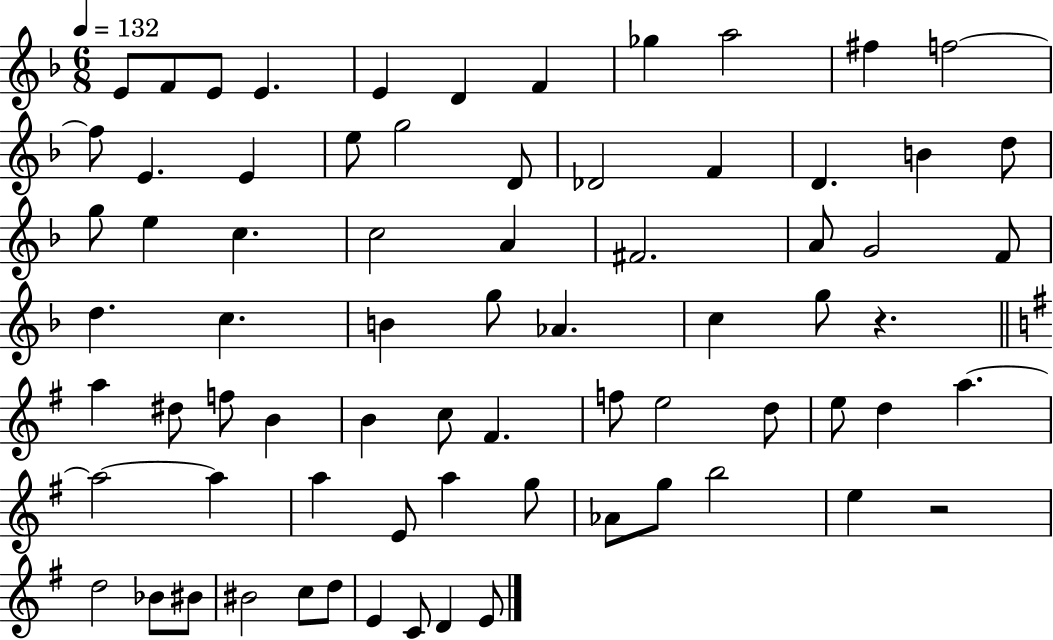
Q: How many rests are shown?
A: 2